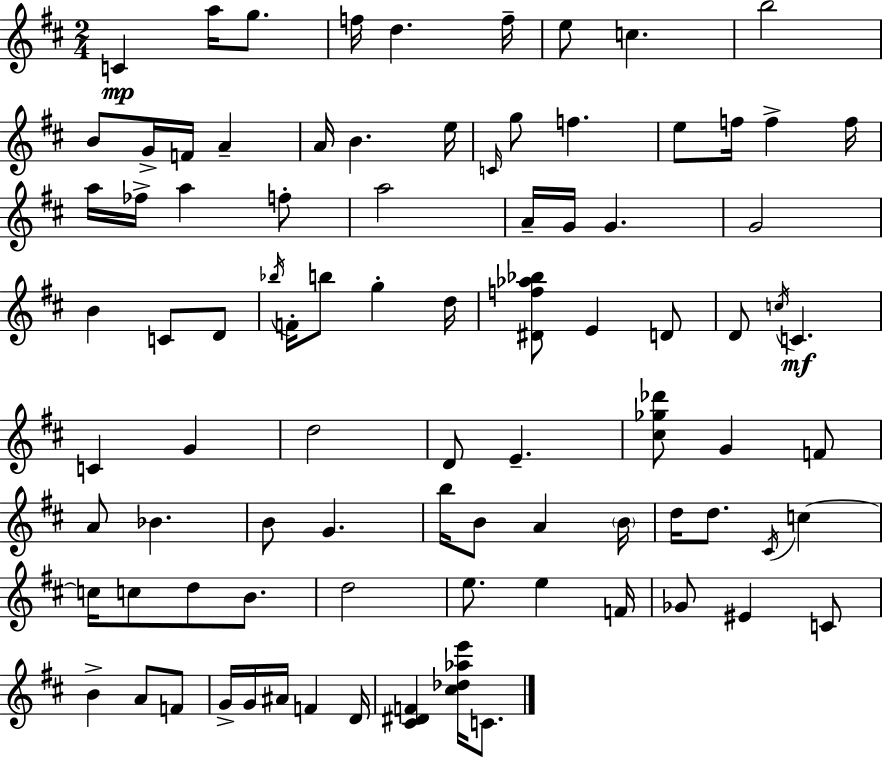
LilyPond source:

{
  \clef treble
  \numericTimeSignature
  \time 2/4
  \key d \major
  c'4\mp a''16 g''8. | f''16 d''4. f''16-- | e''8 c''4. | b''2 | \break b'8 g'16-> f'16 a'4-- | a'16 b'4. e''16 | \grace { c'16 } g''8 f''4. | e''8 f''16 f''4-> f''16 | \break a''16 fes''16-> a''4 f''8-. | a''2 | a'16-- g'16 g'4. | g'2 | \break b'4 c'8 d'8 | \acciaccatura { bes''16 } f'16-. b''8 g''4-. d''16 | <dis' f'' aes'' bes''>8 e'4 d'8 | d'8 \acciaccatura { c''16 }\mf c'4. | \break c'4 g'4 | d''2 | d'8 e'4.-- | <cis'' ges'' des'''>8 g'4 f'8 | \break a'8 bes'4. | b'8 g'4. | b''16 b'8 a'4 \parenthesize b'16 | d''16 d''8. \acciaccatura { cis'16 } c''4~ | \break c''16 c''8 d''8 b'8. | d''2 | e''8. e''4 f'16 | ges'8 eis'4 c'8 | \break b'4-> a'8 f'8 | g'16-> g'16 ais'16 f'4 d'16 | <cis' dis' f'>4 <cis'' des'' aes'' e'''>16 c'8. | \bar "|."
}